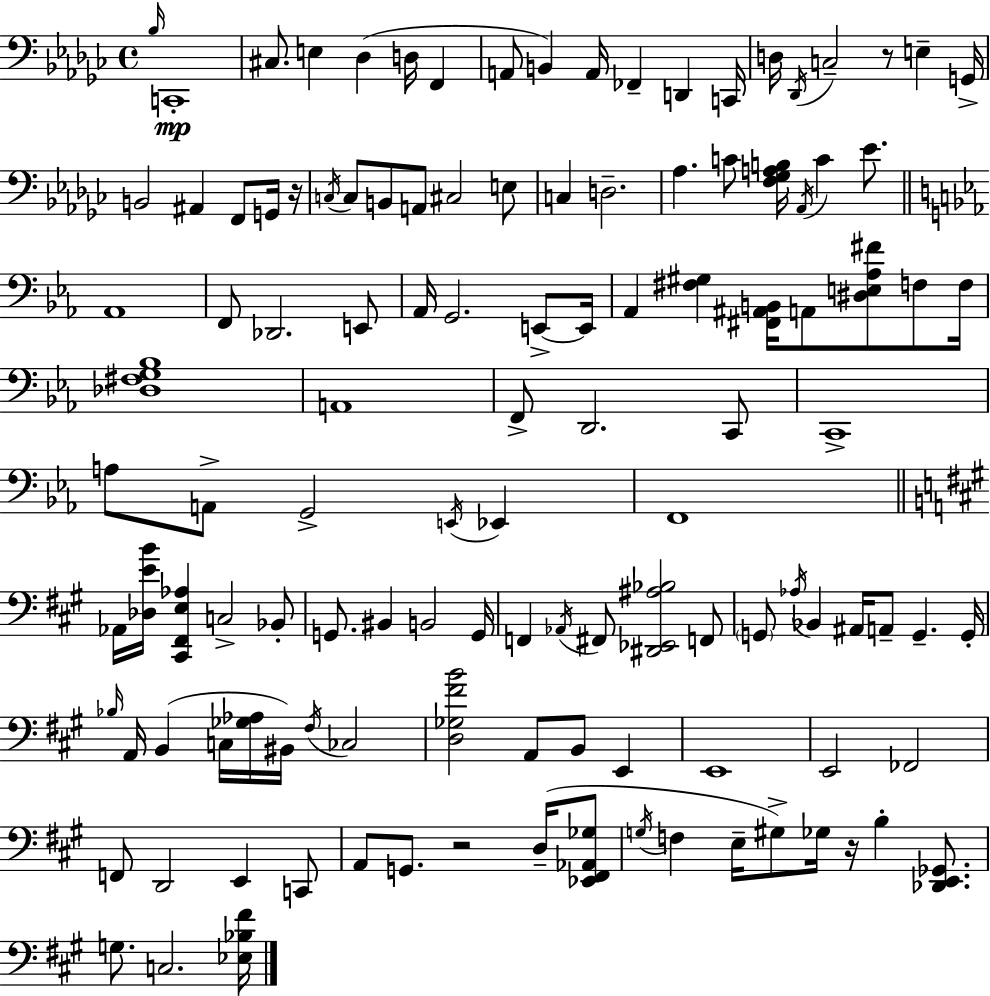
{Bb3/s} C2/w C#3/e. E3/q Db3/q D3/s F2/q A2/e B2/q A2/s Fb2/q D2/q C2/s D3/s {Db2/s} C3/h R/e E3/q G2/s B2/h A#2/q F2/e G2/s R/s {C3/s} C3/e B2/e A2/e C#3/h E3/e C3/q D3/h. Ab3/q. C4/e [F3,Gb3,A3,B3]/s {Ab2/s} C4/q Eb4/e. Ab2/w F2/e Db2/h. E2/e Ab2/s G2/h. E2/e E2/s Ab2/q [F#3,G#3]/q [F#2,A#2,B2]/s A2/e [D#3,E3,Ab3,F#4]/e F3/e F3/s [Db3,F#3,G3,Bb3]/w A2/w F2/e D2/h. C2/e C2/w A3/e A2/e G2/h {E2/s} Eb2/q F2/w Ab2/s [Db3,E4,B4]/s [C#2,F#2,E3,Ab3]/q C3/h Bb2/e G2/e. B#2/q B2/h G2/s F2/q {Ab2/s} F#2/e [D#2,Eb2,A#3,Bb3]/h F2/e G2/e {Ab3/s} Bb2/q A#2/s A2/e G2/q. G2/s {Bb3/s} A2/s B2/q C3/s [Gb3,Ab3]/s B#2/s {F#3/s} Cb3/h [D3,Gb3,F#4,B4]/h A2/e B2/e E2/q E2/w E2/h Fb2/h F2/e D2/h E2/q C2/e A2/e G2/e. R/h D3/s [Eb2,F#2,Ab2,Gb3]/e {G3/s} F3/q E3/s G#3/e Gb3/s R/s B3/q [Db2,E2,Gb2]/e. G3/e. C3/h. [Eb3,Bb3,F#4]/s